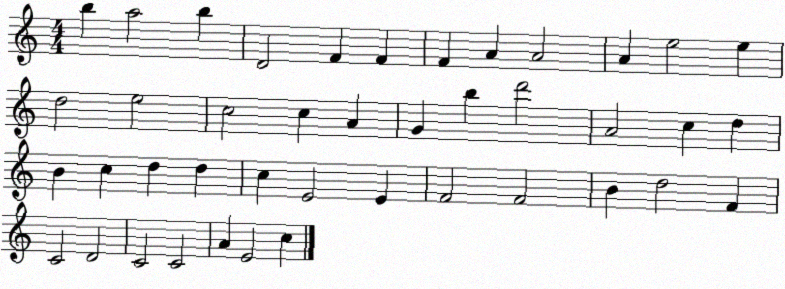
X:1
T:
M:4/4
L:1/8
K:C
b2 a4 b2 | D4 F2 F2 | F2 A2 A4 | A2 e4 e2 |
d4 e4 | c4 c2 A2 | G2 b2 d'4 | A4 c2 d2 |
B2 c2 d2 d2 | c2 E4 E2 | F4 F4 | B2 d4 F2 |
C4 D4 | C4 C4 | A2 E4 c2 |]